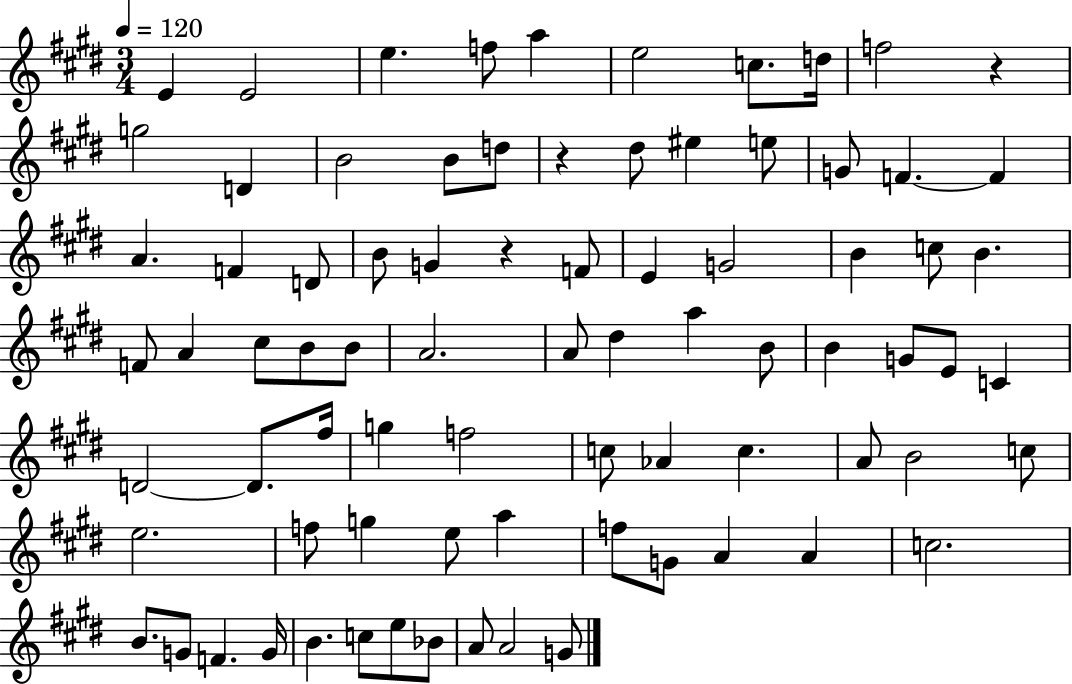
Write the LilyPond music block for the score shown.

{
  \clef treble
  \numericTimeSignature
  \time 3/4
  \key e \major
  \tempo 4 = 120
  e'4 e'2 | e''4. f''8 a''4 | e''2 c''8. d''16 | f''2 r4 | \break g''2 d'4 | b'2 b'8 d''8 | r4 dis''8 eis''4 e''8 | g'8 f'4.~ f'4 | \break a'4. f'4 d'8 | b'8 g'4 r4 f'8 | e'4 g'2 | b'4 c''8 b'4. | \break f'8 a'4 cis''8 b'8 b'8 | a'2. | a'8 dis''4 a''4 b'8 | b'4 g'8 e'8 c'4 | \break d'2~ d'8. fis''16 | g''4 f''2 | c''8 aes'4 c''4. | a'8 b'2 c''8 | \break e''2. | f''8 g''4 e''8 a''4 | f''8 g'8 a'4 a'4 | c''2. | \break b'8. g'8 f'4. g'16 | b'4. c''8 e''8 bes'8 | a'8 a'2 g'8 | \bar "|."
}